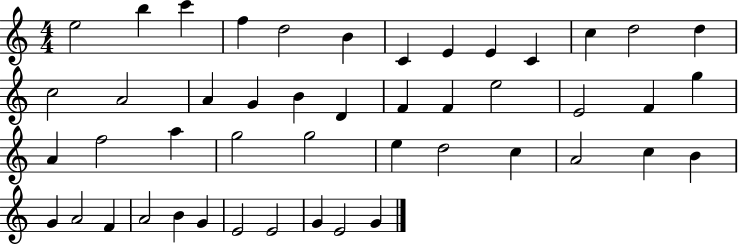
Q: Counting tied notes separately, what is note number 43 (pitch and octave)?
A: E4